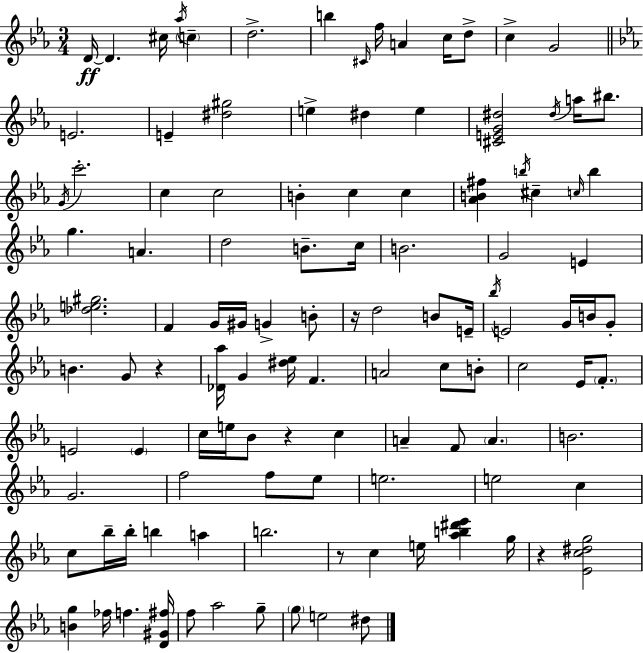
{
  \clef treble
  \numericTimeSignature
  \time 3/4
  \key c \minor
  d'16~\ff d'4. cis''16 \acciaccatura { aes''16 } \parenthesize c''4-- | d''2.-> | b''4 \grace { cis'16 } f''16 a'4 c''16 d''8-> | c''4-> g'2 | \break \bar "||" \break \key c \minor e'2. | e'4-- <dis'' gis''>2 | e''4-> dis''4 e''4 | <cis' e' g' dis''>2 \acciaccatura { dis''16 } a''16 bis''8. | \break \acciaccatura { g'16 } c'''2.-. | c''4 c''2 | b'4-. c''4 c''4 | <aes' b' fis''>4 \acciaccatura { b''16 } cis''4-- \grace { c''16 } b''4 | \break g''4. a'4. | d''2 b'8.-- c''16 | b'2. | g'2 e'4 | \break <des'' e'' gis''>2. | f'4 g'16 gis'16 g'4-> b'8-. | r16 d''2 b'8 e'16-- | \acciaccatura { bes''16 } e'2 g'16 b'16 g'8-. | \break b'4. g'8 r4 | <des' aes''>16 g'4 <dis'' ees''>16 f'4. | a'2 c''8 b'8-. | c''2 ees'16 \parenthesize f'8.-. | \break e'2 \parenthesize e'4 | c''16 e''16 bes'8 r4 c''4 | a'4-- f'8 \parenthesize a'4. | b'2. | \break g'2. | f''2 f''8 ees''8 | e''2. | e''2 c''4 | \break c''8 bes''16-- bes''16-. b''4 a''4 | b''2. | r8 c''4 e''16 <aes'' b'' dis''' ees'''>4 g''16 | r4 <ees' c'' dis'' g''>2 | \break <b' g''>4 fes''16 f''4. <d' gis' fis''>16 | f''8 aes''2 g''8-- | \parenthesize g''8 e''2 dis''8 | \bar "|."
}